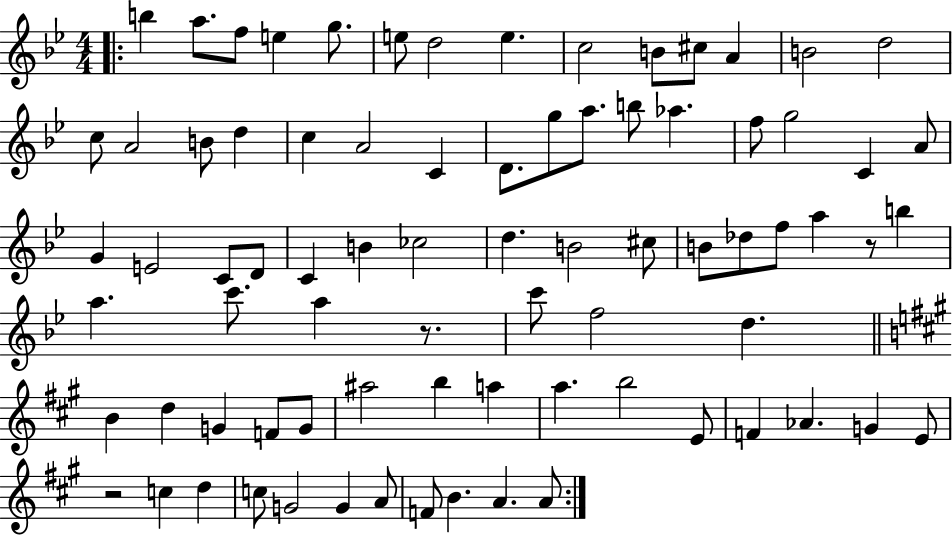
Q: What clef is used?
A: treble